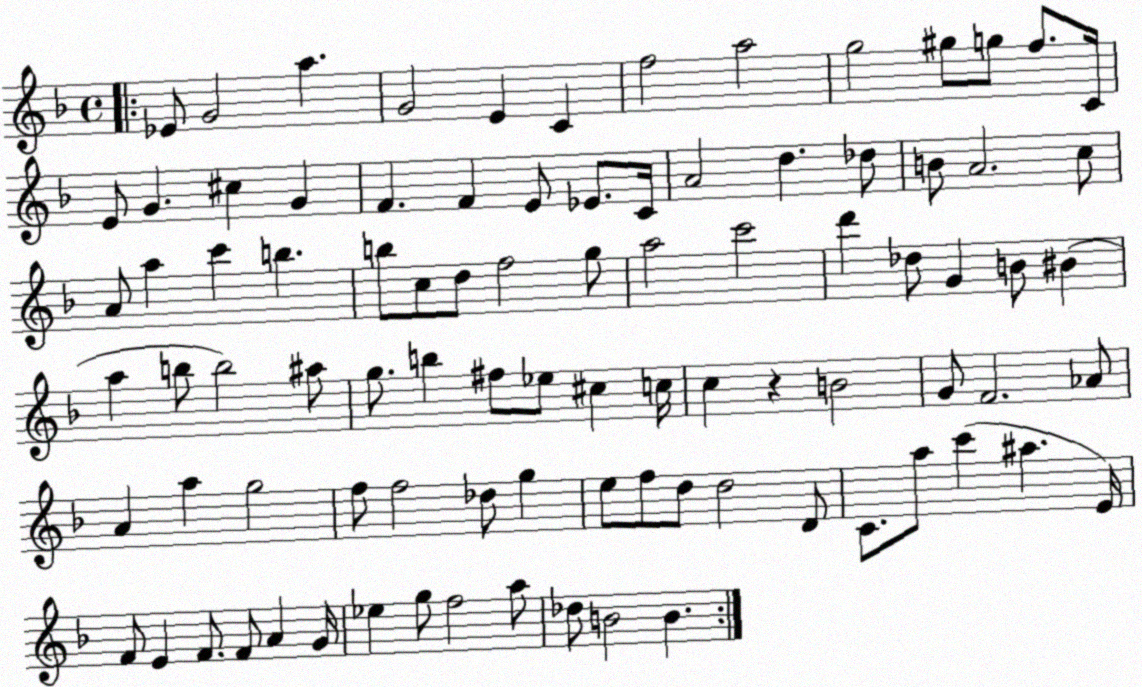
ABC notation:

X:1
T:
M:C
L:1/8
K:F
|: _E G4 a3 | G4 E2 C2 | f4 a4 | g4 ^g =g f3/2 C/2 |
E G3 ^c2 G2 | F3 F2 E _E3/2 C/2 | A4 d3 _d | =B A6 c |
A a2 c'2 =b3 | =b c d f4 g | a4 c'4 | d'2 _d G2 =B (^B2 |
a2 =b =b4) ^a | g3/2 =b2 ^f _e ^c2 =c/2 | c2 z2 =B4 | G F6 _A |
A2 a2 g4 | f f4 _d g2 | e f d d4 D | C3/2 a (c'2 ^a3 E/2) |
F E2 F3/2 F A2 G/2 | _e2 g f4 a | _d =B4 =B3 :|